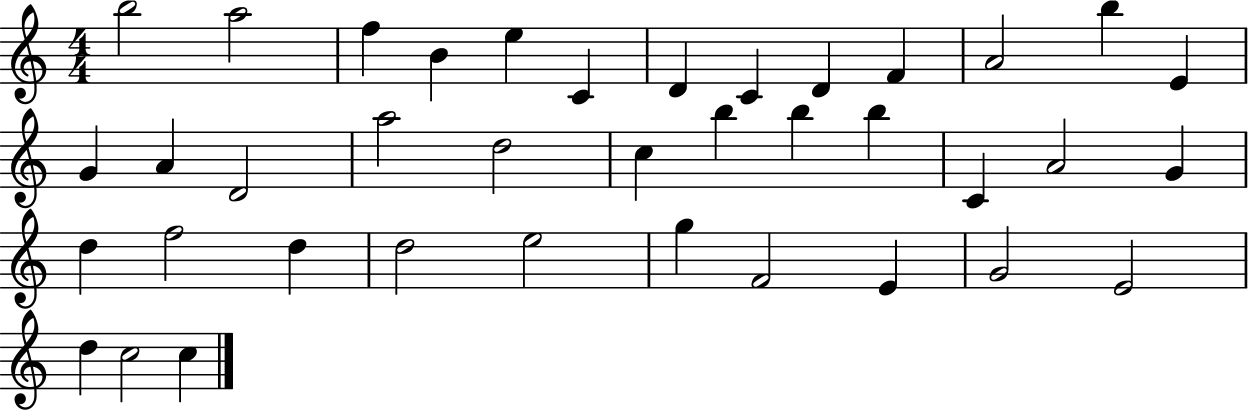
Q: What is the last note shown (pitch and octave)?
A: C5